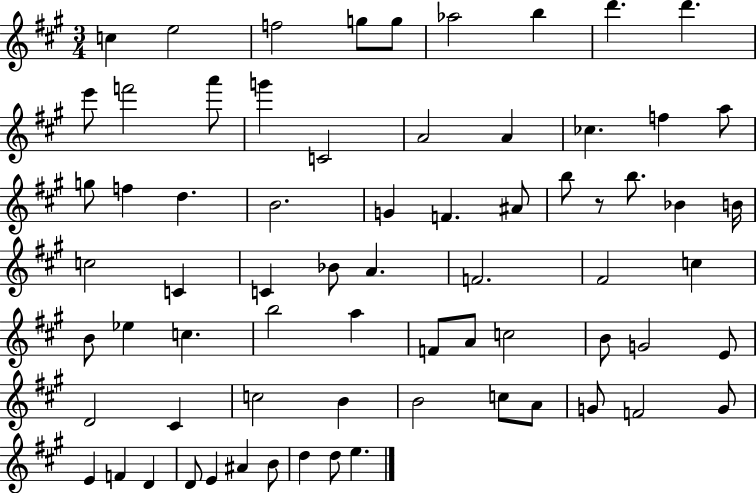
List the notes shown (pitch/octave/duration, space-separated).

C5/q E5/h F5/h G5/e G5/e Ab5/h B5/q D6/q. D6/q. E6/e F6/h A6/e G6/q C4/h A4/h A4/q Cb5/q. F5/q A5/e G5/e F5/q D5/q. B4/h. G4/q F4/q. A#4/e B5/e R/e B5/e. Bb4/q B4/s C5/h C4/q C4/q Bb4/e A4/q. F4/h. F#4/h C5/q B4/e Eb5/q C5/q. B5/h A5/q F4/e A4/e C5/h B4/e G4/h E4/e D4/h C#4/q C5/h B4/q B4/h C5/e A4/e G4/e F4/h G4/e E4/q F4/q D4/q D4/e E4/q A#4/q B4/e D5/q D5/e E5/q.